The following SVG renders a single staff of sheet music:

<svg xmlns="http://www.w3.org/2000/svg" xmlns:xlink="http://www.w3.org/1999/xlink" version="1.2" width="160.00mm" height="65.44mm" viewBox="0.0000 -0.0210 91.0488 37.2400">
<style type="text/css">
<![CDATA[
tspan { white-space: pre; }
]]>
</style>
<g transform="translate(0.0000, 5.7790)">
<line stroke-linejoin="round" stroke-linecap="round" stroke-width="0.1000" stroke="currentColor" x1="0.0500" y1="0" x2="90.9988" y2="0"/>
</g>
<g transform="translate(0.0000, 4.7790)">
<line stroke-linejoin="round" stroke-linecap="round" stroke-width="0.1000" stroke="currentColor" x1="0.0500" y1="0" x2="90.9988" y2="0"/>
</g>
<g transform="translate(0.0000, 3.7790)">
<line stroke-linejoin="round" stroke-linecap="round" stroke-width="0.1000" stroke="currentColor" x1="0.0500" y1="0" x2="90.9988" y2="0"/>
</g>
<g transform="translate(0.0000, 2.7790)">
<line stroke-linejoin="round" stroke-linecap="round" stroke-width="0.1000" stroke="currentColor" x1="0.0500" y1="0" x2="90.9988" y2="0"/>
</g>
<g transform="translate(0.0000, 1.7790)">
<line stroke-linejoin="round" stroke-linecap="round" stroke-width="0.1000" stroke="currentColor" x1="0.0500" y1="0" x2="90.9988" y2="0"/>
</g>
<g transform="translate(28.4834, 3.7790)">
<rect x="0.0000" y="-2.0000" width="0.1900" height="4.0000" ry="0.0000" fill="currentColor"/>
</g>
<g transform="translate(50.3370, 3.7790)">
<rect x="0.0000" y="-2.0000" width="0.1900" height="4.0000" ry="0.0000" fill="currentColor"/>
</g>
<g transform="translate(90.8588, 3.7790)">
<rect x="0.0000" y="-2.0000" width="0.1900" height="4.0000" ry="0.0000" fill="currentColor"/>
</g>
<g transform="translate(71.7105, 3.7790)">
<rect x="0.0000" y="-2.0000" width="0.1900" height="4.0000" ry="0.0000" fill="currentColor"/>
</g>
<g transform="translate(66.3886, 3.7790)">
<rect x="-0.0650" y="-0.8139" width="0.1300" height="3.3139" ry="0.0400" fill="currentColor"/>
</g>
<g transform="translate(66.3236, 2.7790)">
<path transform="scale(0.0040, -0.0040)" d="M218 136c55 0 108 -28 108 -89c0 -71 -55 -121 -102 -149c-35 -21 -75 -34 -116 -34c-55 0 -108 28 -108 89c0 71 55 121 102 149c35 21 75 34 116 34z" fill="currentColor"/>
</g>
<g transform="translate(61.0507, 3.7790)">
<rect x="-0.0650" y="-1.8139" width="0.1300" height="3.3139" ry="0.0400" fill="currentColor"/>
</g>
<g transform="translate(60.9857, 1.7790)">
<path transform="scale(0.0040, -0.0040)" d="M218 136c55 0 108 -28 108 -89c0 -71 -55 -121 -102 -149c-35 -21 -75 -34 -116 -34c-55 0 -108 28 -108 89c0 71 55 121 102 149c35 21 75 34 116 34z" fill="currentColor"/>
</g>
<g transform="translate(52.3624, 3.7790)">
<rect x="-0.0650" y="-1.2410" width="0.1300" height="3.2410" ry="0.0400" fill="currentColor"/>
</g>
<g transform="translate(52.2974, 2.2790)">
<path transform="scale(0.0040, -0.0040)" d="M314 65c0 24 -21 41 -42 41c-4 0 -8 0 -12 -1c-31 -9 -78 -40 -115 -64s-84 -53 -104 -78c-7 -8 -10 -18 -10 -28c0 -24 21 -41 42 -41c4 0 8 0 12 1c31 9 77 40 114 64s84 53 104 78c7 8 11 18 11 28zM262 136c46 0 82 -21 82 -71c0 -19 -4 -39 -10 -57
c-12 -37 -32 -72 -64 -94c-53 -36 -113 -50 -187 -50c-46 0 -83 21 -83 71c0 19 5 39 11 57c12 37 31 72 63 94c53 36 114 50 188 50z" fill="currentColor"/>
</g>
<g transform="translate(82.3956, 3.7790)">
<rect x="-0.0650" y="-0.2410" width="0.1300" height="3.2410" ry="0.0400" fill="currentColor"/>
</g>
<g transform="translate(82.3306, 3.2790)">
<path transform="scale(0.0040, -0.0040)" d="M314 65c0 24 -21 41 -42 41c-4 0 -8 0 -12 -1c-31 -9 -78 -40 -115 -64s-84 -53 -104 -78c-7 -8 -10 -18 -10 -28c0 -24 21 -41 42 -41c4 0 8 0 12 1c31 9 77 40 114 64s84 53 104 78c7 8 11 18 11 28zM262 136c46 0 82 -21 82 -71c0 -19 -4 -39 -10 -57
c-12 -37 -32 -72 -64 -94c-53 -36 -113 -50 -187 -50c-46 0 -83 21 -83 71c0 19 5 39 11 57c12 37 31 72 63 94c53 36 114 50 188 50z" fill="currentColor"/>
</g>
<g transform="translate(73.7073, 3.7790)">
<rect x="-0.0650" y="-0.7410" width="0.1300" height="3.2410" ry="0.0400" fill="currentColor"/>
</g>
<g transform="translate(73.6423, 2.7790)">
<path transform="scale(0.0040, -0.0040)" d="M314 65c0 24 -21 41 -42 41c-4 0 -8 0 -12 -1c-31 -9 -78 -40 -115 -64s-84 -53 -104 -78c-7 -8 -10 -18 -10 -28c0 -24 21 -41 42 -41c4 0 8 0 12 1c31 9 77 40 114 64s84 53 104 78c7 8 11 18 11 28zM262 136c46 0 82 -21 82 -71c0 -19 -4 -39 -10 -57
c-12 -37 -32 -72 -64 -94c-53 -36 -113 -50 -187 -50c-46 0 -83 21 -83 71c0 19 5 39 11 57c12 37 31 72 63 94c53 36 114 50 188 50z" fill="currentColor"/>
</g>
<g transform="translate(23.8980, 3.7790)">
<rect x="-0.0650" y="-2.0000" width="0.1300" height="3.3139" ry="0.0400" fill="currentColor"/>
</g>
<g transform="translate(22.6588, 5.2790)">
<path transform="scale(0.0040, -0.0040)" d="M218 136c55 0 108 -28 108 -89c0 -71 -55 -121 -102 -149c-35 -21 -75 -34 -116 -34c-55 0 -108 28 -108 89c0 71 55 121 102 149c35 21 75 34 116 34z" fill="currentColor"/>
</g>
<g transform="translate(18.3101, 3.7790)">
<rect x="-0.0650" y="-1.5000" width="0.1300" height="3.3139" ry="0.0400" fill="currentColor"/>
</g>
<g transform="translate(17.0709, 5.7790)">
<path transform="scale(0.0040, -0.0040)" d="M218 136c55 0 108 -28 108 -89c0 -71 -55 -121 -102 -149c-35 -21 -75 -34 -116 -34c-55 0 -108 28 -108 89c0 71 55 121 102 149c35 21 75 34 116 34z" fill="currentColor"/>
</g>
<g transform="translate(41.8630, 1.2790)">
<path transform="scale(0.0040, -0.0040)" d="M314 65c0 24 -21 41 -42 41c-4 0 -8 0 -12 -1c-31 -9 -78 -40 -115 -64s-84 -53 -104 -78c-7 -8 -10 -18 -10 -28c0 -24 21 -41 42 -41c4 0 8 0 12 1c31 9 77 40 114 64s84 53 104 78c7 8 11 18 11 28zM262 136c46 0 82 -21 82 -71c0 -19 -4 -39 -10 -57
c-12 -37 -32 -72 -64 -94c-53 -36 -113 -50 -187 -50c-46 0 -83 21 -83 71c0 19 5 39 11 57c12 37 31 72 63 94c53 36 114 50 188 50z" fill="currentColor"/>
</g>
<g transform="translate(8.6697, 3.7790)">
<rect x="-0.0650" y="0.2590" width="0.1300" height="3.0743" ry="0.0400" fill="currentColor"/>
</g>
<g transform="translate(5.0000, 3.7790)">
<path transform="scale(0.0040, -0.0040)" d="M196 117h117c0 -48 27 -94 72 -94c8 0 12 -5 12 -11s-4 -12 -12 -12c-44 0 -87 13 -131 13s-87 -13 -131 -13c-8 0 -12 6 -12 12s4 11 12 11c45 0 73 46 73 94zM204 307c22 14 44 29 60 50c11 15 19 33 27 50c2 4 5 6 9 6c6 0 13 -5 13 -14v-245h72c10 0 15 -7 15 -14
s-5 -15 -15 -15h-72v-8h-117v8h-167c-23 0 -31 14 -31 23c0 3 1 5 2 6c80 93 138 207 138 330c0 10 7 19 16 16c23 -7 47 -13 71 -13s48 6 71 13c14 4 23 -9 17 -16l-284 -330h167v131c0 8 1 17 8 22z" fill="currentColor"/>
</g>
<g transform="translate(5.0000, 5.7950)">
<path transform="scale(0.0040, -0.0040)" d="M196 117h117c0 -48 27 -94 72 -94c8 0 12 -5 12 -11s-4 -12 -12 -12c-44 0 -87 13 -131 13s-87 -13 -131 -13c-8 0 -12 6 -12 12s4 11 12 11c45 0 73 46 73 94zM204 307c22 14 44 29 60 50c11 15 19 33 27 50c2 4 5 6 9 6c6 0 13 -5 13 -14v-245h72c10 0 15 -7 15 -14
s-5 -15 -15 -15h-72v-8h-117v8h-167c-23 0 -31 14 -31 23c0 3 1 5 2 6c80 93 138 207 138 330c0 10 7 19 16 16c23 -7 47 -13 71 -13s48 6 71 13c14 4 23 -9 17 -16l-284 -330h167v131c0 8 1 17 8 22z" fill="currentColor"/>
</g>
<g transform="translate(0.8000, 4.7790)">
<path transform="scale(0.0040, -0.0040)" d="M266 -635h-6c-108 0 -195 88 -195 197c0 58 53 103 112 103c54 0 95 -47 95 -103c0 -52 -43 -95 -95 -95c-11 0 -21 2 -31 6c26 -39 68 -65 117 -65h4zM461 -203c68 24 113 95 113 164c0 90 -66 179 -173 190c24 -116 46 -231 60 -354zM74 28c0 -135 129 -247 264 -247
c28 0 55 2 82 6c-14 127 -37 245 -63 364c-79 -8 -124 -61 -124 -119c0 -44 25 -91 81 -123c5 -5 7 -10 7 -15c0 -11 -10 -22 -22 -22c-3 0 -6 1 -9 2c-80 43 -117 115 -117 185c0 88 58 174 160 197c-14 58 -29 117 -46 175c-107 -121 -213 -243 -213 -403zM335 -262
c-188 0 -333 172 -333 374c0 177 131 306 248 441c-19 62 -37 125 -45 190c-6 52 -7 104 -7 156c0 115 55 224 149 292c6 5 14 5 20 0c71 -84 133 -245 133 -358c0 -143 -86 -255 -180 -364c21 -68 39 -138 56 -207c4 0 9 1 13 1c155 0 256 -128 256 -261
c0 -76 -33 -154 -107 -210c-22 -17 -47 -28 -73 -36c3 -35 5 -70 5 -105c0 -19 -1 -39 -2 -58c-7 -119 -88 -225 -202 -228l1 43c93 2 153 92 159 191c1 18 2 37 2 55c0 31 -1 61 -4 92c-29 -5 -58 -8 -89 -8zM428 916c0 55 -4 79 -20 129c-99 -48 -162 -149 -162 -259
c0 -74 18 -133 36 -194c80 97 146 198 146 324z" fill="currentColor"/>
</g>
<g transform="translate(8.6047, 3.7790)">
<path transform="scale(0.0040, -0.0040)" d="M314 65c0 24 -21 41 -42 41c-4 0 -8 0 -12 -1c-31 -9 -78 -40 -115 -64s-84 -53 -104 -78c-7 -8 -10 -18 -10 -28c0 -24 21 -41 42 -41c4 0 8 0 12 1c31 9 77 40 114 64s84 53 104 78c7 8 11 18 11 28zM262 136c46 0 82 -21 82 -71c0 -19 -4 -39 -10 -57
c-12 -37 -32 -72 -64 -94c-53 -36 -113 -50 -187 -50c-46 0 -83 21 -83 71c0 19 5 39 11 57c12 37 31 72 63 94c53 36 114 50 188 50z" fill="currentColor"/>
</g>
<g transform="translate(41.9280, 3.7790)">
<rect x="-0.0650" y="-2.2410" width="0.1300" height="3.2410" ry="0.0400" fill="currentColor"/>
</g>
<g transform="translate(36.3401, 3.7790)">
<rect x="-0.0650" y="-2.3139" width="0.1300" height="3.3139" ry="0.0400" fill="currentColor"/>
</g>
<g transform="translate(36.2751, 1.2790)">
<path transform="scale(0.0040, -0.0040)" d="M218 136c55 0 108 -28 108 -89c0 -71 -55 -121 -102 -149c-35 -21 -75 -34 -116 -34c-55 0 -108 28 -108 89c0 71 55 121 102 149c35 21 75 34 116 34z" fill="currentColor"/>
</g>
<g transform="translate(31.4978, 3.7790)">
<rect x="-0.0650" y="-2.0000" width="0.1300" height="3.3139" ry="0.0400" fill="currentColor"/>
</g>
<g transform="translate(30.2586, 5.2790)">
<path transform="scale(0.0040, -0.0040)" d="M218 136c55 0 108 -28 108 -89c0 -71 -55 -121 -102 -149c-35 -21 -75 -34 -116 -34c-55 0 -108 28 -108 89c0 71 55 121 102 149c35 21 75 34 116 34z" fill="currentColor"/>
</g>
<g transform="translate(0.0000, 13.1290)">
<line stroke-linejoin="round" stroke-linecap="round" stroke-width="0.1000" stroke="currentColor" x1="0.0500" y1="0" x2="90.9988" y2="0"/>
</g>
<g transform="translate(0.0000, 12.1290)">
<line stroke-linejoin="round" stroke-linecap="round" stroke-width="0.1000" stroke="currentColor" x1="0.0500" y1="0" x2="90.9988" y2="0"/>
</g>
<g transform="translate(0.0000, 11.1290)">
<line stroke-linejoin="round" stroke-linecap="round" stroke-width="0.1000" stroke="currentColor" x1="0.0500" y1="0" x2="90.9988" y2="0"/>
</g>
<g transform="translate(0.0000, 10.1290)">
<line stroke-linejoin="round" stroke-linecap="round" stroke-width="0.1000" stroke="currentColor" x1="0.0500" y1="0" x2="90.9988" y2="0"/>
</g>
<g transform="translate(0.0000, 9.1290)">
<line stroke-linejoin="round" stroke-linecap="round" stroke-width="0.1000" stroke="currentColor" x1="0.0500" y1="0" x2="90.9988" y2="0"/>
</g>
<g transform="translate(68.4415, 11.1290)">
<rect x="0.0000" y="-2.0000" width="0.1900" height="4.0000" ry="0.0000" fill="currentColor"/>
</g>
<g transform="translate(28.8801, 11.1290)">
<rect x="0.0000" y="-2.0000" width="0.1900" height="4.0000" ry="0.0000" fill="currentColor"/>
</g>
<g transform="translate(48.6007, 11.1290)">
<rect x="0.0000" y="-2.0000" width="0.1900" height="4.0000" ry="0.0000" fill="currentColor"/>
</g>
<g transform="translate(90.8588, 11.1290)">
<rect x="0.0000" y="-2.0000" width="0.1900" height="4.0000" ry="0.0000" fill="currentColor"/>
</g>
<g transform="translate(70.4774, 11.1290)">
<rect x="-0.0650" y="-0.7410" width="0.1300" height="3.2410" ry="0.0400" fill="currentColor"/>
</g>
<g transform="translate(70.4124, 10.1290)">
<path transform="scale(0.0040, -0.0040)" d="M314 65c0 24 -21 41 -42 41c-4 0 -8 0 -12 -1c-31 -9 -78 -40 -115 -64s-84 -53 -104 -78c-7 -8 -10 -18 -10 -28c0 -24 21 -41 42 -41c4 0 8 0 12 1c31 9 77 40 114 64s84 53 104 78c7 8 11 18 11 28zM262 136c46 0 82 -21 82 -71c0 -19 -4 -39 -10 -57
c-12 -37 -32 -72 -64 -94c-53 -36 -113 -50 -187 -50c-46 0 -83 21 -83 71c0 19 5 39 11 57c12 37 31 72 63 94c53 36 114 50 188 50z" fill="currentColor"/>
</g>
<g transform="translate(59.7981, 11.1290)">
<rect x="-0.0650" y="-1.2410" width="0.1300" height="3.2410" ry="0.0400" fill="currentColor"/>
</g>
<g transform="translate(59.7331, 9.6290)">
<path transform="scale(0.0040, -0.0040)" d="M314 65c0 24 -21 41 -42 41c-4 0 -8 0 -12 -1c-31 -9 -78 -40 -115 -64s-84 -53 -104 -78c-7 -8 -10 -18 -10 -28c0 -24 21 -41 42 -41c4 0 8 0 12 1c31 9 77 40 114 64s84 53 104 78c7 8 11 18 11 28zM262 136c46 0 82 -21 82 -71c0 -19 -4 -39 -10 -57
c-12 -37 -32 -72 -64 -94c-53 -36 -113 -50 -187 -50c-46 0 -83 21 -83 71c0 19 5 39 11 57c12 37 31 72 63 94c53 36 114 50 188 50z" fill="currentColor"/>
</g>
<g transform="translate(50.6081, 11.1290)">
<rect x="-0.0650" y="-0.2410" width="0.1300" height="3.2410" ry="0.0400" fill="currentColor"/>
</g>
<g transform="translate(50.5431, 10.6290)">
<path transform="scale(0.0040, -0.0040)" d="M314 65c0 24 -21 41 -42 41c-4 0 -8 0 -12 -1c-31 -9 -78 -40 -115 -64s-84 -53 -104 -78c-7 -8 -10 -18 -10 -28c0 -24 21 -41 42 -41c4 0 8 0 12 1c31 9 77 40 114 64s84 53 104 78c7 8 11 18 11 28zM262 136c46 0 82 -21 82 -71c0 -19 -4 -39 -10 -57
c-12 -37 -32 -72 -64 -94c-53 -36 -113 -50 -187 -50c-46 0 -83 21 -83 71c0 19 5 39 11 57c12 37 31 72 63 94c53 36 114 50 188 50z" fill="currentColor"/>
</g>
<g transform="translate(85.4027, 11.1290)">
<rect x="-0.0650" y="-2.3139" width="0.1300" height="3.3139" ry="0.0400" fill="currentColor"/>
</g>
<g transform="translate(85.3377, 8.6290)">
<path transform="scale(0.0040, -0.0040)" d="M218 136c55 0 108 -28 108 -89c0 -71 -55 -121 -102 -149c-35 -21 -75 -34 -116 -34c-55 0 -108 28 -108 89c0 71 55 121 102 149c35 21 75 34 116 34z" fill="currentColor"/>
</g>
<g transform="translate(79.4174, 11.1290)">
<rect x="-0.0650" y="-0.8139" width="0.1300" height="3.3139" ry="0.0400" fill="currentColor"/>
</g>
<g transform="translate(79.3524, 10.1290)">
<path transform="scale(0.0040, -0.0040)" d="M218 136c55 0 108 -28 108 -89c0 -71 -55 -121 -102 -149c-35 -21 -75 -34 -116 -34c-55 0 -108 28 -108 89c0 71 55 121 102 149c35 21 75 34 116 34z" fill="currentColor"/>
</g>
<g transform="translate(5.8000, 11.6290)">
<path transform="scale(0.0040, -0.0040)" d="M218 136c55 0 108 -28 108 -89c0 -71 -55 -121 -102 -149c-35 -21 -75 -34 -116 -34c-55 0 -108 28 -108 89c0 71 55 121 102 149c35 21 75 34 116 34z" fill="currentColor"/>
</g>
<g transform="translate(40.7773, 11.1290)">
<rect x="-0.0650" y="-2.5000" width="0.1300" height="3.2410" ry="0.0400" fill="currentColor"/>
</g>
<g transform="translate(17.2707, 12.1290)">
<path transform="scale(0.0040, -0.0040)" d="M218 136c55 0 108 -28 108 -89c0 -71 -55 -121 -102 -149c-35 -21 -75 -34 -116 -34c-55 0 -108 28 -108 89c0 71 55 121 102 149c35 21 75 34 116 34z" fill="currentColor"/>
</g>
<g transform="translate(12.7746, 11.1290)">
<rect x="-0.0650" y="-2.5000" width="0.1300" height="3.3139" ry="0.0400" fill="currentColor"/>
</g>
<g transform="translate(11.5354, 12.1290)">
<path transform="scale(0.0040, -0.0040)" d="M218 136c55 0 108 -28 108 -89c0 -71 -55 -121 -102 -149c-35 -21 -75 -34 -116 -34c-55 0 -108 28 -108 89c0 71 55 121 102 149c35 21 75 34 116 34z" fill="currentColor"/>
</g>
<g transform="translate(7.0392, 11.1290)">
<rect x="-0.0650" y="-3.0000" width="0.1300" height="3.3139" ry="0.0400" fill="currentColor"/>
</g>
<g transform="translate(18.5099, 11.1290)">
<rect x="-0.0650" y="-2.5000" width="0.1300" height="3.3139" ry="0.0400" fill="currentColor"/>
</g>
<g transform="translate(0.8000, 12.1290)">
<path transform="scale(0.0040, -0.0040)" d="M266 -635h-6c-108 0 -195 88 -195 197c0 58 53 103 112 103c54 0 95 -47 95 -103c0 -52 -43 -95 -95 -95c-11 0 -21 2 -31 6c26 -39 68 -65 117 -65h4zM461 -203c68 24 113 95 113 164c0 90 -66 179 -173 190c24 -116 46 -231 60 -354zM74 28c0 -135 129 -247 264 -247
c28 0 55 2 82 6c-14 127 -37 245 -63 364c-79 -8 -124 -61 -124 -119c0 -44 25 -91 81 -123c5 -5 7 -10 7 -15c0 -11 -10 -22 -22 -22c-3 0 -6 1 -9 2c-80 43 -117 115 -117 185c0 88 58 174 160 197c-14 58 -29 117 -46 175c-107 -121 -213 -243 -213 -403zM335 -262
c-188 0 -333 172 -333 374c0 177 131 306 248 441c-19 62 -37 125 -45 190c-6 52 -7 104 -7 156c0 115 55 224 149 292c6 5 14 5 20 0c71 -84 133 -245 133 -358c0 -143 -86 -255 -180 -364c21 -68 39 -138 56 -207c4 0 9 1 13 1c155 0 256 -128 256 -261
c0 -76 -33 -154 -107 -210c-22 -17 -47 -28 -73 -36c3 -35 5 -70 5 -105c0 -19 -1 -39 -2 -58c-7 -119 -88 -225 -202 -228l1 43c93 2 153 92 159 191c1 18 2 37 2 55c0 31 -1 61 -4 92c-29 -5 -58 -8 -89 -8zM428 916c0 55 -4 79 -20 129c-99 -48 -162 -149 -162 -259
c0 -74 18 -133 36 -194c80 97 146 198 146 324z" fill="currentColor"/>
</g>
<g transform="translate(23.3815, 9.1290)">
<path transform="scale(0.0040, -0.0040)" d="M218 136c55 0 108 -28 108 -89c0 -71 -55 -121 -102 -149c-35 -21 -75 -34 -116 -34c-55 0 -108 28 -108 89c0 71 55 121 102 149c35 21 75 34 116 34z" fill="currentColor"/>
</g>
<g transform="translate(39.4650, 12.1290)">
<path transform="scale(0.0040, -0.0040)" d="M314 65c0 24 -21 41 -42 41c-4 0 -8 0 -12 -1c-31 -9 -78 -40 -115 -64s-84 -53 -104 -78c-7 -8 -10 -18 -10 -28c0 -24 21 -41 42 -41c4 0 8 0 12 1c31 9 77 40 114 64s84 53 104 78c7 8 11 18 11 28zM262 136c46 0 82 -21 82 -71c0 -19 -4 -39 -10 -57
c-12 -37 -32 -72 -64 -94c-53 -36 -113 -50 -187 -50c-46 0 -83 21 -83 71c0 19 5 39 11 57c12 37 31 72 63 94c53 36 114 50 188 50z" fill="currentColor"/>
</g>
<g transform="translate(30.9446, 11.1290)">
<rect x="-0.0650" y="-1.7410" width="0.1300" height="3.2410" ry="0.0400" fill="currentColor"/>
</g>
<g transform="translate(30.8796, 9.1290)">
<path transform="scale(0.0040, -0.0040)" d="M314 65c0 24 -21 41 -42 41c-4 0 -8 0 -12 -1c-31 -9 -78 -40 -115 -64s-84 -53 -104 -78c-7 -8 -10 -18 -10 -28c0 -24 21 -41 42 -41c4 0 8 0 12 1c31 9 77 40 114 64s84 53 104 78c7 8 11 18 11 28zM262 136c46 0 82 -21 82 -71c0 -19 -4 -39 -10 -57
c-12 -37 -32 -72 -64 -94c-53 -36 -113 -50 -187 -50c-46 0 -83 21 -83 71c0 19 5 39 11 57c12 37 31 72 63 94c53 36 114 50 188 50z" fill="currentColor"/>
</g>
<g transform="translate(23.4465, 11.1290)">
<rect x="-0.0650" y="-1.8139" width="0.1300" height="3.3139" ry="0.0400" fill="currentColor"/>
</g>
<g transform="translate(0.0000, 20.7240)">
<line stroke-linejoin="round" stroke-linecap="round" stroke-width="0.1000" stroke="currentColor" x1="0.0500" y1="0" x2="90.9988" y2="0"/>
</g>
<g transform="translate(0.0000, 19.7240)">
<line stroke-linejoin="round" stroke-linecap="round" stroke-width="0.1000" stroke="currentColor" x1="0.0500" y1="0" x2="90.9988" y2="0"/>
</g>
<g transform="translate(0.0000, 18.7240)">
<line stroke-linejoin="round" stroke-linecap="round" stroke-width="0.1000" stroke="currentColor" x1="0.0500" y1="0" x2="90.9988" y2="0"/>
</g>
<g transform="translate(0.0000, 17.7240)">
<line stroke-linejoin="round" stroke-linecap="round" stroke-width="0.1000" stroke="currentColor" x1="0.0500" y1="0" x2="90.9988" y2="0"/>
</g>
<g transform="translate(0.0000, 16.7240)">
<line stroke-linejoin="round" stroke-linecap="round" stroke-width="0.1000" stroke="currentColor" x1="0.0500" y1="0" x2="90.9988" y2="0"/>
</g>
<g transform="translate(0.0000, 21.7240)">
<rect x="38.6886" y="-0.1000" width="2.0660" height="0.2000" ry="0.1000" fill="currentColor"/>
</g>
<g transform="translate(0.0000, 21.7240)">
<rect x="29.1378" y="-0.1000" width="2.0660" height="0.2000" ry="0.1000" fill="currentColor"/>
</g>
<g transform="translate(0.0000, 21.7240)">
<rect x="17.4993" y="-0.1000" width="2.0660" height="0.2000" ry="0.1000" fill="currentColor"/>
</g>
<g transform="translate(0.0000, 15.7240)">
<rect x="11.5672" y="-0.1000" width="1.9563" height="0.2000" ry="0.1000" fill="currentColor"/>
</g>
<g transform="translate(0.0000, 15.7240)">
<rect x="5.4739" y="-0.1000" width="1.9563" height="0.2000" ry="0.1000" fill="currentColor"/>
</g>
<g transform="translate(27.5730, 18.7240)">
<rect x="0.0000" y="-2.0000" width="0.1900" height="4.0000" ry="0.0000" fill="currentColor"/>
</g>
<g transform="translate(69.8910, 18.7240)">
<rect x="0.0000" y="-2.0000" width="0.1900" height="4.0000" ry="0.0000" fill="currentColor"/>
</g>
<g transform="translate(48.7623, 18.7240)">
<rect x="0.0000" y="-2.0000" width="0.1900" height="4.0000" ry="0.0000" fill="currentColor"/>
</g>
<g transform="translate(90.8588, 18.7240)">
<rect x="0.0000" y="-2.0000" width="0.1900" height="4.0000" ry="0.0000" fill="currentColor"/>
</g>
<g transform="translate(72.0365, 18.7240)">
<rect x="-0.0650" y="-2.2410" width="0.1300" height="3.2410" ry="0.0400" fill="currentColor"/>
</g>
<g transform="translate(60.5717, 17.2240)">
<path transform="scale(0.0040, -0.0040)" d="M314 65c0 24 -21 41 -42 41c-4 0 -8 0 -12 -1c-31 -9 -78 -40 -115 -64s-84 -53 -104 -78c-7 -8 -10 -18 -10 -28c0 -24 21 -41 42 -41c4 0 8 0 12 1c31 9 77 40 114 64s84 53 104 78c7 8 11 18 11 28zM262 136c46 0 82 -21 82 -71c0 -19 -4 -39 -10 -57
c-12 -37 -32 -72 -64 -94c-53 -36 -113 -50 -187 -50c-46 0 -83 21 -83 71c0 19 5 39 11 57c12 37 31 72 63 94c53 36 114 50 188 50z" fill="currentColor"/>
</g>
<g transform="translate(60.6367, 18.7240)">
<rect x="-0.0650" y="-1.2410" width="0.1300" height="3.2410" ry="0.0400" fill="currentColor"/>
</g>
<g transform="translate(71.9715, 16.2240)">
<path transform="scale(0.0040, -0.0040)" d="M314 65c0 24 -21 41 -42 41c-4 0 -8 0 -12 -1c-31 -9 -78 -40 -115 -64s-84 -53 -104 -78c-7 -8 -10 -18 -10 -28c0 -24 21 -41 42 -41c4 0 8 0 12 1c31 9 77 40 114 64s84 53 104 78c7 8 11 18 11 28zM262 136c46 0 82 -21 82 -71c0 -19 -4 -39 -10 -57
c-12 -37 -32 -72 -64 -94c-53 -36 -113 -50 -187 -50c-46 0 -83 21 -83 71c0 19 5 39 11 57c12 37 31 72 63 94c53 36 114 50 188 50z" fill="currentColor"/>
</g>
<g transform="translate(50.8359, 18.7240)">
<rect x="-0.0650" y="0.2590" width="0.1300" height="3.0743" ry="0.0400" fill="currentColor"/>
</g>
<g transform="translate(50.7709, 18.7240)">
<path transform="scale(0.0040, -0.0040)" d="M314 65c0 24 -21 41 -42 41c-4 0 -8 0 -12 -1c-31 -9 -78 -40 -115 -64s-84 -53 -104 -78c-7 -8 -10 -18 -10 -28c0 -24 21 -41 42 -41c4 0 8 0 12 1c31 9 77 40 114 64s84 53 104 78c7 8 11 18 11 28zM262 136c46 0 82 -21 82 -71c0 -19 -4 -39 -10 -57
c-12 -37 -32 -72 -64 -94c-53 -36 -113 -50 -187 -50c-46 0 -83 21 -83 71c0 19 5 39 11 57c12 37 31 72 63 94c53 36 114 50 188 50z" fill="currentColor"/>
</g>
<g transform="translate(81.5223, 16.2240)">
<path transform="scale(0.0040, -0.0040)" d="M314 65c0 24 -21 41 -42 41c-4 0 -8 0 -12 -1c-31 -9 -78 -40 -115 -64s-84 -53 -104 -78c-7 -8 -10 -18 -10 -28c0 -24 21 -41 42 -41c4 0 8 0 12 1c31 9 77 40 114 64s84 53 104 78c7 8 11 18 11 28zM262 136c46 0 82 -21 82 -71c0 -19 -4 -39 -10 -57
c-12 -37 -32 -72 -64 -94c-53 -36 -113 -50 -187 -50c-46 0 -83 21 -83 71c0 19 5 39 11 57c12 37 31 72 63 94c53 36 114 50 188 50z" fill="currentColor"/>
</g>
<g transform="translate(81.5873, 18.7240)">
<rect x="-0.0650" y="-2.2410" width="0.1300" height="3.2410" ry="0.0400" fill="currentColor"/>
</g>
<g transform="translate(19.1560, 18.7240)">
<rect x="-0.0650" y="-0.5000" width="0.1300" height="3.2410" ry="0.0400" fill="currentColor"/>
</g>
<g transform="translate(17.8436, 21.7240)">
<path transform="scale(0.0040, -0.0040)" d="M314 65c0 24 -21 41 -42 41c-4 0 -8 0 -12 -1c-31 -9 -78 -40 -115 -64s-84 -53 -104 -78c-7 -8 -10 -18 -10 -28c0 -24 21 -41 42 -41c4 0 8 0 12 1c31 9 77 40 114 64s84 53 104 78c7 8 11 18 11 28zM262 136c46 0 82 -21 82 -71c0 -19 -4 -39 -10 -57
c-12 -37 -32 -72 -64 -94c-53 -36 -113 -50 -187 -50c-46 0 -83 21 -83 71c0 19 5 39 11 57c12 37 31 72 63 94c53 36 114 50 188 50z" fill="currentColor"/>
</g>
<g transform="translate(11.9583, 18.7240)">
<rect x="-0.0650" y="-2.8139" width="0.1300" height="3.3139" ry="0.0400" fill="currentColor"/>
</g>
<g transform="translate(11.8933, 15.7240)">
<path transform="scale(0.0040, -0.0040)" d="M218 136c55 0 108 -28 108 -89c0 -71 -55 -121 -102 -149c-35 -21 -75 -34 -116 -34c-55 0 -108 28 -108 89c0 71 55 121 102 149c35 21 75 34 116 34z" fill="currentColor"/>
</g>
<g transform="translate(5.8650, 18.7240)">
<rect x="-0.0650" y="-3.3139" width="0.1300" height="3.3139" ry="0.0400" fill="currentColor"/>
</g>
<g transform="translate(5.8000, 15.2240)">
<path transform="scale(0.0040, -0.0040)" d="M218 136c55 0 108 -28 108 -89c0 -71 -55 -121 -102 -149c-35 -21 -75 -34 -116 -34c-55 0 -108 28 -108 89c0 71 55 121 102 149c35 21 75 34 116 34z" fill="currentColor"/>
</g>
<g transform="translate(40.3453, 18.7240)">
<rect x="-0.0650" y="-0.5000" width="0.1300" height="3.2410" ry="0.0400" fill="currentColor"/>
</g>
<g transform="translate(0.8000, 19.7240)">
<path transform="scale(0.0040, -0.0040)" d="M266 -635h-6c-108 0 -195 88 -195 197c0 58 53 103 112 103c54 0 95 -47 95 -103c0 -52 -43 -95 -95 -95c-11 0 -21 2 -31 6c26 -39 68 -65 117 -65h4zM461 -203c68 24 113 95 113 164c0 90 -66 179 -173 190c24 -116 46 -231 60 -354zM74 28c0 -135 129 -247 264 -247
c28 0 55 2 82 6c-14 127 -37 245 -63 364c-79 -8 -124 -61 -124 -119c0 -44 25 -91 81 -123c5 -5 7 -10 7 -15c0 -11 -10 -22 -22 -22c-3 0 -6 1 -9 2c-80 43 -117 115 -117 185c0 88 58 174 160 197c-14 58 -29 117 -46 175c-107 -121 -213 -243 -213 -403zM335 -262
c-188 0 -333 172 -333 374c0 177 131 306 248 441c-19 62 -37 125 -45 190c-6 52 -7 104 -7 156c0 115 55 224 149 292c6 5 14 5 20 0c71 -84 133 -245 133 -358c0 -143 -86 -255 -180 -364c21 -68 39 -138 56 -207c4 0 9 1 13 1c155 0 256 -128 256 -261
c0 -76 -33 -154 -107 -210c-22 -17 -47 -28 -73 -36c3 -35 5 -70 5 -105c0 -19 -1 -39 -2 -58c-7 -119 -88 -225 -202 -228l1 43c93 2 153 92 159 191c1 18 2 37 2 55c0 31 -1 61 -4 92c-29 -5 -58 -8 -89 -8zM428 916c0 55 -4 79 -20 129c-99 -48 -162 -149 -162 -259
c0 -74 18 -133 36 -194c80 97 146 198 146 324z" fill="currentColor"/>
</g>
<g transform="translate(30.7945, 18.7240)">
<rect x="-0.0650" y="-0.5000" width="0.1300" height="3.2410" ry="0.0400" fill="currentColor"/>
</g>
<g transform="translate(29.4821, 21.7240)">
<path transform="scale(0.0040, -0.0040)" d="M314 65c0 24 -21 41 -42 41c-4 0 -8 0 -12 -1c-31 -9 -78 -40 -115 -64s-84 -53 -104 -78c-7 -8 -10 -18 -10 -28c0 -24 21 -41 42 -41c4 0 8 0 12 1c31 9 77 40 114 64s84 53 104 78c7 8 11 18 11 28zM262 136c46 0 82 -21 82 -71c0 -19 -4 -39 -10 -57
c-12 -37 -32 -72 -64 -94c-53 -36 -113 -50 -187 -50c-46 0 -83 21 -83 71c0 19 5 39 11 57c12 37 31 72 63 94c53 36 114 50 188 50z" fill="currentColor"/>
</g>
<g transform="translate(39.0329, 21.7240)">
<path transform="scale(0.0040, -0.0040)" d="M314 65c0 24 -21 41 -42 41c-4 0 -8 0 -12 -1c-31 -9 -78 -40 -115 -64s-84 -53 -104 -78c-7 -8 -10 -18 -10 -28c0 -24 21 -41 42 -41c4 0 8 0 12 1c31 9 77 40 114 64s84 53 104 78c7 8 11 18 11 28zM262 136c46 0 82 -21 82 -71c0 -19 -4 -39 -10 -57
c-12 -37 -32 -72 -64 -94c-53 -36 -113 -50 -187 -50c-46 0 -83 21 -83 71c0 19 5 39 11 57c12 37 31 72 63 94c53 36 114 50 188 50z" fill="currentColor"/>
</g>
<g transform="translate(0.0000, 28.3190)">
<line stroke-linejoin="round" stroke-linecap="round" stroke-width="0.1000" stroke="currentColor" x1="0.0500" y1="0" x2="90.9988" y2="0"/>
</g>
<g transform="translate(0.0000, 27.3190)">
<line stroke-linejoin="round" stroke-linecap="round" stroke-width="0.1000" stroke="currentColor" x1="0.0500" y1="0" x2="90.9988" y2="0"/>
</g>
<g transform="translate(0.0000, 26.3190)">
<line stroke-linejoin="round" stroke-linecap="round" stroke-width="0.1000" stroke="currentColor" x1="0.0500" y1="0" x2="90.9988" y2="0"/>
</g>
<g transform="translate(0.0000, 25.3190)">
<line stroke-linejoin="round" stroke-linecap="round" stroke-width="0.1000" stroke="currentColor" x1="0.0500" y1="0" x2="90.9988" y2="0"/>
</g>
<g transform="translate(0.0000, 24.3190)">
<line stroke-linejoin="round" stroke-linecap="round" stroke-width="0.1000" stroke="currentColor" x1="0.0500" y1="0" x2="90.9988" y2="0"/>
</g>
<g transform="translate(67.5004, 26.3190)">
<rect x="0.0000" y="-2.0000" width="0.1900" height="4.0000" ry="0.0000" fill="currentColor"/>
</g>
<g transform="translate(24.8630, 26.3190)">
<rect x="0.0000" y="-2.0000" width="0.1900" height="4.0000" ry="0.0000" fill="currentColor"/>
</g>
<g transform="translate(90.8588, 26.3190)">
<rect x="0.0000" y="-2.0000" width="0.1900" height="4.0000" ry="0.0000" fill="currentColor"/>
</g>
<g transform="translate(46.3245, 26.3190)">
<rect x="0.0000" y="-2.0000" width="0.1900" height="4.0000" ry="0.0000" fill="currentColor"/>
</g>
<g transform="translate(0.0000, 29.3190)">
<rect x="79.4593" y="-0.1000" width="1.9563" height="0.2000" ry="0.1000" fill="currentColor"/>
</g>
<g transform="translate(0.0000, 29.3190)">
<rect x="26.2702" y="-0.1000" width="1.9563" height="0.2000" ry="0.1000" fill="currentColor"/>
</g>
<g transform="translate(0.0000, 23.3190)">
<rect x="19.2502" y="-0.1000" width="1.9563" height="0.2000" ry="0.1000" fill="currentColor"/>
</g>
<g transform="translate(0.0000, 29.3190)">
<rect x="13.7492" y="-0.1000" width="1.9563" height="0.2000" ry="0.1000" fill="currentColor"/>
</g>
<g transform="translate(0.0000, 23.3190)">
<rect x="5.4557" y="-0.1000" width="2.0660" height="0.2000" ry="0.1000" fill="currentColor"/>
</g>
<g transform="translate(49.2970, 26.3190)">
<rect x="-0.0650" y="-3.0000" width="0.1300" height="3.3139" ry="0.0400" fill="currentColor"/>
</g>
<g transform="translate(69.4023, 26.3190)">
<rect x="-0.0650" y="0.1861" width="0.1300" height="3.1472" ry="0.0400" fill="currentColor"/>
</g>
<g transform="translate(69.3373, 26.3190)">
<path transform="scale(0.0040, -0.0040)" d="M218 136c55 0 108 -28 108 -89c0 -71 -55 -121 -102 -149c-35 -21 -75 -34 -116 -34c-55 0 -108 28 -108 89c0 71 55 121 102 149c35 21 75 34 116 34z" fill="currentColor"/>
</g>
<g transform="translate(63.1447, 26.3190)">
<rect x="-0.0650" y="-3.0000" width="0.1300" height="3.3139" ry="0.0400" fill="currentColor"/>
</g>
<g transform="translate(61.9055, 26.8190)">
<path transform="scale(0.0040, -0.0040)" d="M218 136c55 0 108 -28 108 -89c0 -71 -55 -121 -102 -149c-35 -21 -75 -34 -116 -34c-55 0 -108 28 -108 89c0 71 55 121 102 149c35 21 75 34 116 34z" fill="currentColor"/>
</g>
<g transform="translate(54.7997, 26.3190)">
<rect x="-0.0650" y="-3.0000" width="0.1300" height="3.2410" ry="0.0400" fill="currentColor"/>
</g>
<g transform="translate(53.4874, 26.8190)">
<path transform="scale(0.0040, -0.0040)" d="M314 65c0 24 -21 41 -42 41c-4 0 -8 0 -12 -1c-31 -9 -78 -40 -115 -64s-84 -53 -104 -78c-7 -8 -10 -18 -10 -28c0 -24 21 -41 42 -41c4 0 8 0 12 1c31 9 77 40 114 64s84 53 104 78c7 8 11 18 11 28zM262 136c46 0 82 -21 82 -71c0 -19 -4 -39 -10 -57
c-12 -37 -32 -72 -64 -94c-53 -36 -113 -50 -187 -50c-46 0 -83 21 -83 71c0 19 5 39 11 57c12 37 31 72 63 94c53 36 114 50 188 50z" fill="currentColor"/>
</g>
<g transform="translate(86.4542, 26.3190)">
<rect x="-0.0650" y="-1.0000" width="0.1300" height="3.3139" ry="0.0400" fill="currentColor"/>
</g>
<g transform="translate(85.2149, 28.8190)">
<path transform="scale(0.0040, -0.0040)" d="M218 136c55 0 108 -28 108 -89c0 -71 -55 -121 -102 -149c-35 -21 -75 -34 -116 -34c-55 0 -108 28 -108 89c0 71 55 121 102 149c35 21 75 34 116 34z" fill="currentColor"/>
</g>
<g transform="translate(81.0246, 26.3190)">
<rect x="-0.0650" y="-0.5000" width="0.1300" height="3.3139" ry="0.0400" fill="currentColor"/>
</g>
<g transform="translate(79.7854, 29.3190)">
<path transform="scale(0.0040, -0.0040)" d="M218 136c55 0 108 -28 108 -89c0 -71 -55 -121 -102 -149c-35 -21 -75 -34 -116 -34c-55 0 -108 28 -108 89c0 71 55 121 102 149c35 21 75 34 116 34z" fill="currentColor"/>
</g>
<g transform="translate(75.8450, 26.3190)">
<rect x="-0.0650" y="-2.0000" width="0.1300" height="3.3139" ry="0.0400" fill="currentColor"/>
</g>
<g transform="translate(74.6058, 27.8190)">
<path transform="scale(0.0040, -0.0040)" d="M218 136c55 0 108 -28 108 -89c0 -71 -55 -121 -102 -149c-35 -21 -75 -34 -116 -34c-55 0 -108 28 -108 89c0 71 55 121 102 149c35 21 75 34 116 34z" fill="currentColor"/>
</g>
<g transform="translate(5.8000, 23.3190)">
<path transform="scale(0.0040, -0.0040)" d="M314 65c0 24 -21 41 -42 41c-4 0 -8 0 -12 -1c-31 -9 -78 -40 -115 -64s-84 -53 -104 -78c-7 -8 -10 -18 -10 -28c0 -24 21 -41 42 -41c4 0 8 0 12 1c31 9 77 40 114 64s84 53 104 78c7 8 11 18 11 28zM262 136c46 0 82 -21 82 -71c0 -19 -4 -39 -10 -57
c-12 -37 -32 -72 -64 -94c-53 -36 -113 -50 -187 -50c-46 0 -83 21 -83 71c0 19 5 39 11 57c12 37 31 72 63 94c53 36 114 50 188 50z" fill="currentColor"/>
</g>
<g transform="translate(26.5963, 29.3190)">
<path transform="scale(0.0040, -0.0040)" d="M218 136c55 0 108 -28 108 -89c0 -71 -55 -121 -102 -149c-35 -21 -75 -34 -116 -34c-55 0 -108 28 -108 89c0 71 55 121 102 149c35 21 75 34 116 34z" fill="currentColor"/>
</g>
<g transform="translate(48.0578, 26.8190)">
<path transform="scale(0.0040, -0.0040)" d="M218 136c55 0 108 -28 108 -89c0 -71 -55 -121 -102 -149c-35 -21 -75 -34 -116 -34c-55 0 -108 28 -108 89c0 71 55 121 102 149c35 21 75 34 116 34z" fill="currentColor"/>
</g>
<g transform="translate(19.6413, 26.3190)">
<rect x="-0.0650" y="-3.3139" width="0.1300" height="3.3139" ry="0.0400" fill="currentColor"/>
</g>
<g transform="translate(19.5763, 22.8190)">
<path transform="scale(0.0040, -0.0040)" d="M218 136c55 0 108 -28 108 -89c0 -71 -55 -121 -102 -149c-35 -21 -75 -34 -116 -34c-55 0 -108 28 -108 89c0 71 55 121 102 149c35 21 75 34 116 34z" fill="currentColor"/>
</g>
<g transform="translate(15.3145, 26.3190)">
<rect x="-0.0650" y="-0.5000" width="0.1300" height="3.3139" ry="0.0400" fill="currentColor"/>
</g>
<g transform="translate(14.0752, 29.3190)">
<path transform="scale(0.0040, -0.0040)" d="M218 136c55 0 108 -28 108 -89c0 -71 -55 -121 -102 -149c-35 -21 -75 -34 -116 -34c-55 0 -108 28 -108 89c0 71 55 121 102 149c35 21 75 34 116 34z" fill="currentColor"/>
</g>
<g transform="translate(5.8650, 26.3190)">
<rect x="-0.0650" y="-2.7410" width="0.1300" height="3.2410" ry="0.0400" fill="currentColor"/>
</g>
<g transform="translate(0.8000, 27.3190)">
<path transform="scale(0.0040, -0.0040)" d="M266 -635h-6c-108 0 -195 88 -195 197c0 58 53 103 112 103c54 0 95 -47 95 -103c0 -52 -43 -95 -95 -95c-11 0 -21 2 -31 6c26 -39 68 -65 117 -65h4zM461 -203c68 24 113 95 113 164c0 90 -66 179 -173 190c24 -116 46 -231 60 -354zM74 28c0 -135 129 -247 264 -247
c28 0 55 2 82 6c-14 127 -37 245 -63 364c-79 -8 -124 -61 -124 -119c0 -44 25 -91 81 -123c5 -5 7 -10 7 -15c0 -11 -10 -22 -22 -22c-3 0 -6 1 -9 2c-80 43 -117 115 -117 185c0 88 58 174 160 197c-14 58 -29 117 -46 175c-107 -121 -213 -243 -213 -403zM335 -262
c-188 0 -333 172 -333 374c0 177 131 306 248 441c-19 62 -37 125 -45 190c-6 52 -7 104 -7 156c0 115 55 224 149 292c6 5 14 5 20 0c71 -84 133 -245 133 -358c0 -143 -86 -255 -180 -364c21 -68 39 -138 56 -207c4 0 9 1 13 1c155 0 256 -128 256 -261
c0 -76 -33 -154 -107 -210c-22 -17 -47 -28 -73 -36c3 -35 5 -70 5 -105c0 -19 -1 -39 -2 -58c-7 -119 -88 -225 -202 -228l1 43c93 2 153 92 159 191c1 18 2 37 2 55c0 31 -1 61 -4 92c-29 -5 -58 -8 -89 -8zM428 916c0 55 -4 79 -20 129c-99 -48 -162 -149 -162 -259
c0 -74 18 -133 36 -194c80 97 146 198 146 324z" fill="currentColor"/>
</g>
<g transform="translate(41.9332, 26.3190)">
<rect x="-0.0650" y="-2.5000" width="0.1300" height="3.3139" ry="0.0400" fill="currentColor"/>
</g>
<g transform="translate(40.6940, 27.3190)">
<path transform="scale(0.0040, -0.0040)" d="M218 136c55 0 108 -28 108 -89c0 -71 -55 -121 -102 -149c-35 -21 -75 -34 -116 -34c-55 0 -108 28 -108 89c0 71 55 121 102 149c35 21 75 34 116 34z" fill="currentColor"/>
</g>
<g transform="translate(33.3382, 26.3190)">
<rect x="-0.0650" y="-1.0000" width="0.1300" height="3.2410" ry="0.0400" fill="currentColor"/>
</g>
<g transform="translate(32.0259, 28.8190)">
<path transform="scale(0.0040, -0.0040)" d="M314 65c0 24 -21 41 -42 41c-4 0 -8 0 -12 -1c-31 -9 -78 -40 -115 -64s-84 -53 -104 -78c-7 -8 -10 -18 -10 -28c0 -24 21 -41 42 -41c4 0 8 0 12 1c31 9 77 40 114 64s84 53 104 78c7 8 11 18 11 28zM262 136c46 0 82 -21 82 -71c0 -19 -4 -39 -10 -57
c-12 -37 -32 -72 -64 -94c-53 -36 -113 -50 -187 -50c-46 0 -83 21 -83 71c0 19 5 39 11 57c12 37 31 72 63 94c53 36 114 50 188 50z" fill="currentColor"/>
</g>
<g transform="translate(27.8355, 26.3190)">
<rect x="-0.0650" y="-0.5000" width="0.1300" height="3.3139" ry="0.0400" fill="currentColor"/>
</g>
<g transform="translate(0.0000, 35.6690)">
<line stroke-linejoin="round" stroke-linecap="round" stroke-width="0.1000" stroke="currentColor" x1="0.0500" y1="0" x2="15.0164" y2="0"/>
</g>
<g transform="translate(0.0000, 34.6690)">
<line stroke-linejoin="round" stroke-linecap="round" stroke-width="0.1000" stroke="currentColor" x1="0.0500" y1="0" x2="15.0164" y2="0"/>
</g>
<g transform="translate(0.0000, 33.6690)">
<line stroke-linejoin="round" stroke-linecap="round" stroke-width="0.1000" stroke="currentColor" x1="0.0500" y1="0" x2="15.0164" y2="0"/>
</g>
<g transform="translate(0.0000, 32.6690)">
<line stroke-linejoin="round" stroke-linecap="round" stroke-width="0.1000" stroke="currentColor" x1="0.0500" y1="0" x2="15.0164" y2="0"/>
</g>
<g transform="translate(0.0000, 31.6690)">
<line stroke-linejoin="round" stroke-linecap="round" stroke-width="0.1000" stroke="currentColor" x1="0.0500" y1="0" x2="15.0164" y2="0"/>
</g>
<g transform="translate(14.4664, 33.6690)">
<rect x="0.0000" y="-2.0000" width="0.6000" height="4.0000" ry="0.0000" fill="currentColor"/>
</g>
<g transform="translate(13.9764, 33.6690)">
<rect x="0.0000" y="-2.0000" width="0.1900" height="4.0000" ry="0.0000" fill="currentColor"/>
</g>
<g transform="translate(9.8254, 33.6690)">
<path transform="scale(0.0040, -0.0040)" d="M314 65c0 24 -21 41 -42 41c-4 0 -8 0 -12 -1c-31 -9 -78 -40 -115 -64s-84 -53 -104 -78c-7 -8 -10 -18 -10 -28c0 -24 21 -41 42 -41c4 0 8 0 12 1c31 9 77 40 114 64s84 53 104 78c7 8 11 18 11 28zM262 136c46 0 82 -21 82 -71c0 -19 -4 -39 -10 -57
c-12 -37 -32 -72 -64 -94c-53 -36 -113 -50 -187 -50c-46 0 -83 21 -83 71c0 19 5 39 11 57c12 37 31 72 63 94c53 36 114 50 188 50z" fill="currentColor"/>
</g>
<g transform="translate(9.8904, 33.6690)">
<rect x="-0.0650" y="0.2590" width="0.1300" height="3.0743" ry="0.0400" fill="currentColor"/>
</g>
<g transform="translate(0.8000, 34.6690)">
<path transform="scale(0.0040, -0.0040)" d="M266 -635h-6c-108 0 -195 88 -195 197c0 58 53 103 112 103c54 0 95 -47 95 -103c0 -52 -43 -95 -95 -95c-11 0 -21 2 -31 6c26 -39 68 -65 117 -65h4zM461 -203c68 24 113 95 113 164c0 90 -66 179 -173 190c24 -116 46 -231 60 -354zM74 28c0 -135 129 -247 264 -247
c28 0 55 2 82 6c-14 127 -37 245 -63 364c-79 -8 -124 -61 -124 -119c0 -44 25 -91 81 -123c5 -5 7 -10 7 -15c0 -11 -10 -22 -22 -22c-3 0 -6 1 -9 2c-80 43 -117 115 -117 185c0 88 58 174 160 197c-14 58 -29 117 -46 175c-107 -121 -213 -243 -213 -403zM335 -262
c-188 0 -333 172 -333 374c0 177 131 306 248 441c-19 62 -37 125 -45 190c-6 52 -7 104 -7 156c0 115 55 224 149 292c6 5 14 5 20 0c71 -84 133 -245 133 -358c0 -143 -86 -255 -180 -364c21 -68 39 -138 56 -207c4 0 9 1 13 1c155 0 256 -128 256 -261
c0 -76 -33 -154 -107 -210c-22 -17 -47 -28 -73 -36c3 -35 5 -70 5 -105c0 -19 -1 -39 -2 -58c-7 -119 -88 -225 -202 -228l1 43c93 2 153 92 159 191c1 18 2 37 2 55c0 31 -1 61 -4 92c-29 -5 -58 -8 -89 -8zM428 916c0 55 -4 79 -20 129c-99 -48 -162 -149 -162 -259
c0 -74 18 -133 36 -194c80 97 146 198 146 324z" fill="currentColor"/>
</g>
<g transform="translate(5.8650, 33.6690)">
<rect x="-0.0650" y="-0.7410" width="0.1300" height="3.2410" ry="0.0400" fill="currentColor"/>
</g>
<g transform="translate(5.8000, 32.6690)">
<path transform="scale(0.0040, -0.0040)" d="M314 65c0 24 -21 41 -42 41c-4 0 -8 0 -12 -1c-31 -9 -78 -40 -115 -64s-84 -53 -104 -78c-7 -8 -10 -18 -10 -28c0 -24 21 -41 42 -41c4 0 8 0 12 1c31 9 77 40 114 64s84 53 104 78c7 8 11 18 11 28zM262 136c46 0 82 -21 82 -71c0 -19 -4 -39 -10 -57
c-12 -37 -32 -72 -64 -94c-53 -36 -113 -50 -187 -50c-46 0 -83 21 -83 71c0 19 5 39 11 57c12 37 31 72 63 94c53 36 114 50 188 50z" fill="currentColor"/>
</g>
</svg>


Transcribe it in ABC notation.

X:1
T:
M:4/4
L:1/8
K:C
B4 E2 F2 | F2 g2 g4 | e4 f2 d2 | d4 c4 |
A2 G2 G2 f2 | f4 G4 | c4 e4 | d4 d2 g2 |
b2 a2 C4 | C4 C4 | B4 e4 | g4 g4 |
a4 C2 b2 | C2 D4 G2 | A2 A4 A2 | B2 F2 C2 D2 |
d4 B4 |]